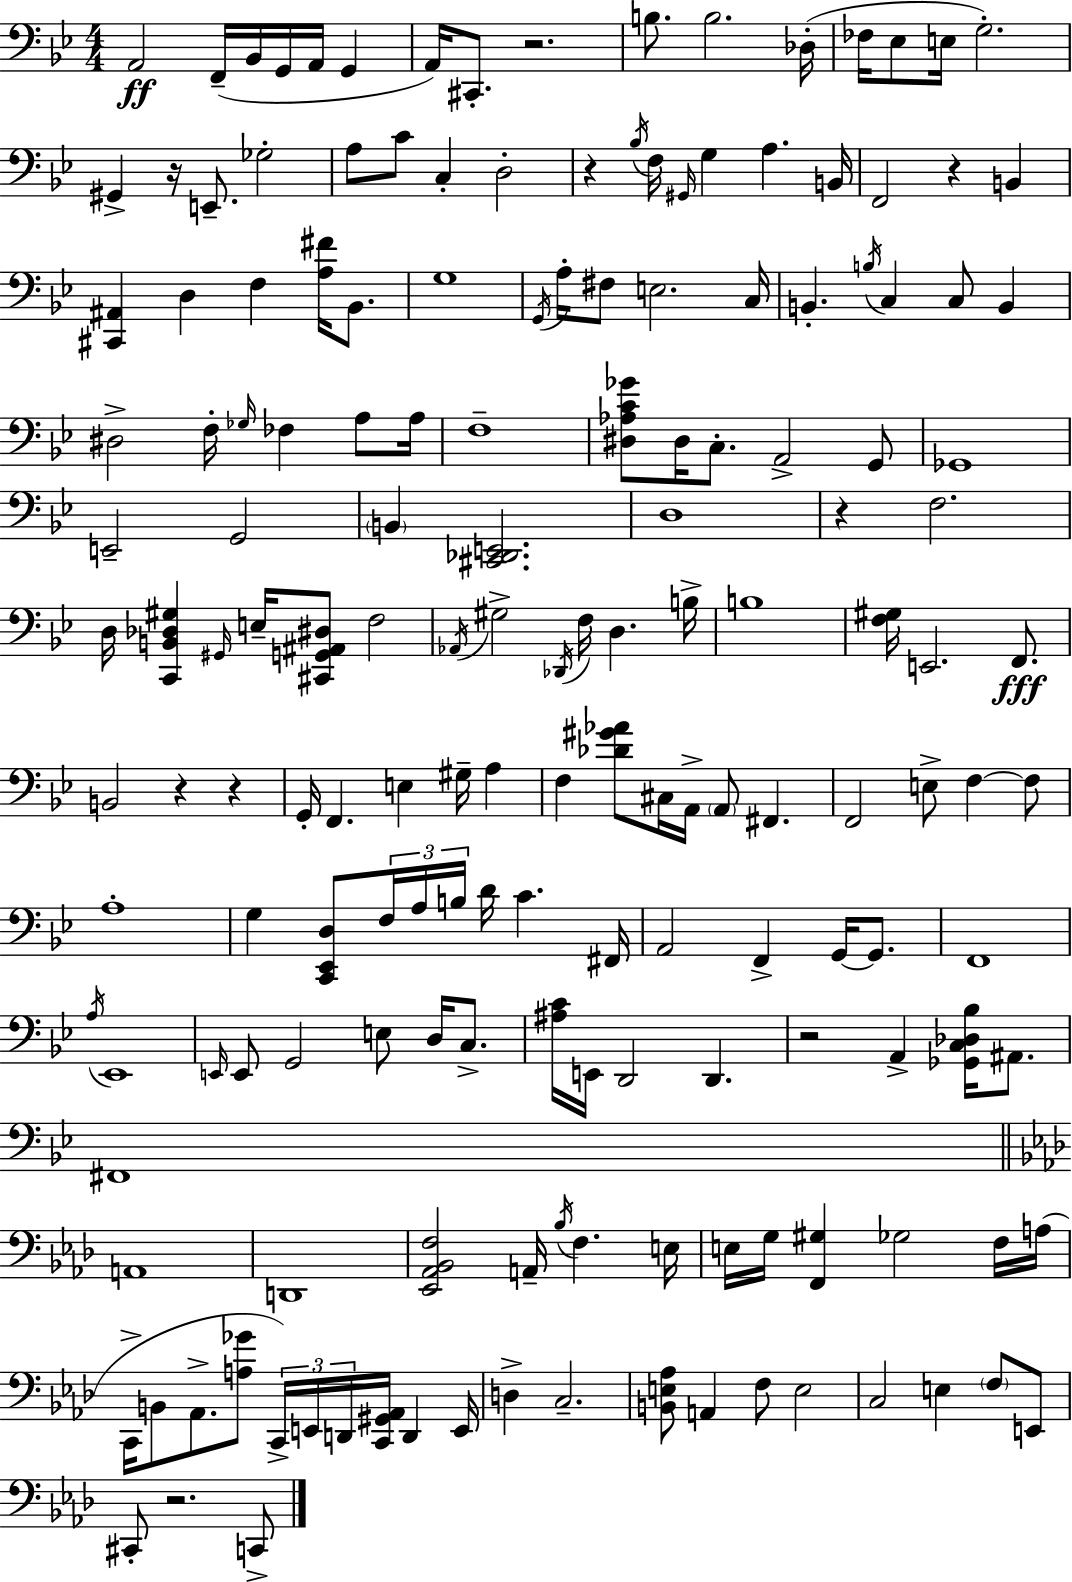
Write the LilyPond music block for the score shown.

{
  \clef bass
  \numericTimeSignature
  \time 4/4
  \key bes \major
  a,2\ff f,16--( bes,16 g,16 a,16 g,4 | a,16) cis,8.-. r2. | b8. b2. des16-.( | fes16 ees8 e16 g2.-.) | \break gis,4-> r16 e,8.-- ges2-. | a8 c'8 c4-. d2-. | r4 \acciaccatura { bes16 } f16 \grace { gis,16 } g4 a4. b,16 | f,2 r4 b,4 | \break <cis, ais,>4 d4 f4 <a fis'>16 bes,8. | g1 | \acciaccatura { g,16 } a16-. fis8 e2. c16 | b,4.-. \acciaccatura { b16 } c4 c8 b,4 | \break dis2-> f16-. \grace { ges16 } fes4 a8 a16 | f1-- | <dis aes c' ges'>8 dis16 c8.-. a,2-> g,8 | ges,1 | \break e,2-- g,2 | \parenthesize b,4 <cis, des, e,>2. | d1 | r4 f2. | \break d16 <c, b, des gis>4 \grace { gis,16 } e16-- <cis, g, ais, dis>8 f2 | \acciaccatura { aes,16 } gis2-> \acciaccatura { des,16 } f16 d4. b16-> | b1 | <f gis>16 e,2. f,8.\fff | \break b,2 r4 r4 | g,16-. f,4. e4 gis16-- a4 | f4 <des' gis' aes'>8 cis16 a,16-> \parenthesize a,8 fis,4. | f,2 e8-> f4~ f8 | \break a1-. | g4 <c, ees, d>8 \tuplet 3/2 { f16 a16 b16 } d'16 c'4. fis,16 | a,2 f,4-> g,16~ g,8. | f,1 | \break \acciaccatura { a16 } ees,1 | \grace { e,16 } e,8 g,2 e8 d16 c8.-> | <ais c'>16 e,16 d,2 d,4. | r2 a,4-> <ges, c des bes>16 ais,8. | \break fis,1 | \bar "||" \break \key aes \major a,1 | d,1 | <ees, aes, bes, f>2 a,16-- \acciaccatura { bes16 } f4. e16 | e16 g16 <f, gis>4 ges2 f16 a16( | \break c,16-> b,8 aes,8.-> <a ges'>8 \tuplet 3/2 { c,16->) e,16 d,16 } <c, gis, aes,>16 d,4 e,16 | d4-> c2.-- | <b, e aes>8 a,4 f8 e2 | c2 e4 \parenthesize f8 e,8 | \break cis,8-. r2. c,8-> | \bar "|."
}